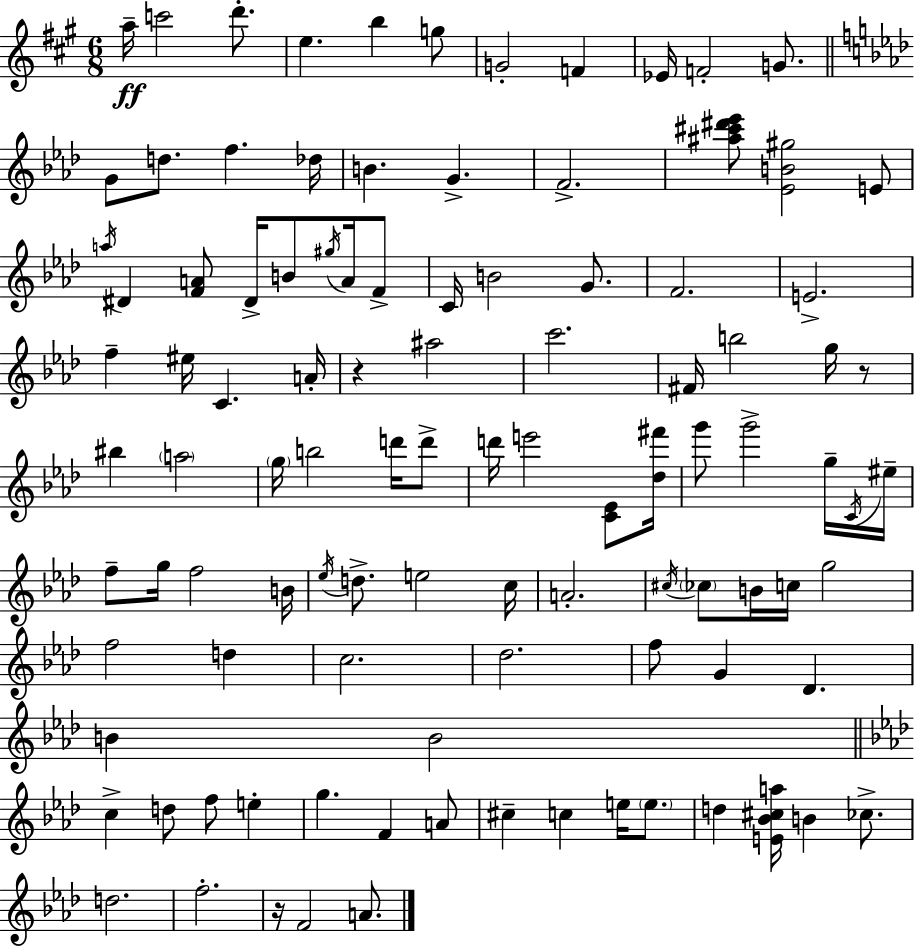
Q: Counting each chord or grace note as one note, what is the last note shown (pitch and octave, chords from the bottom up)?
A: A4